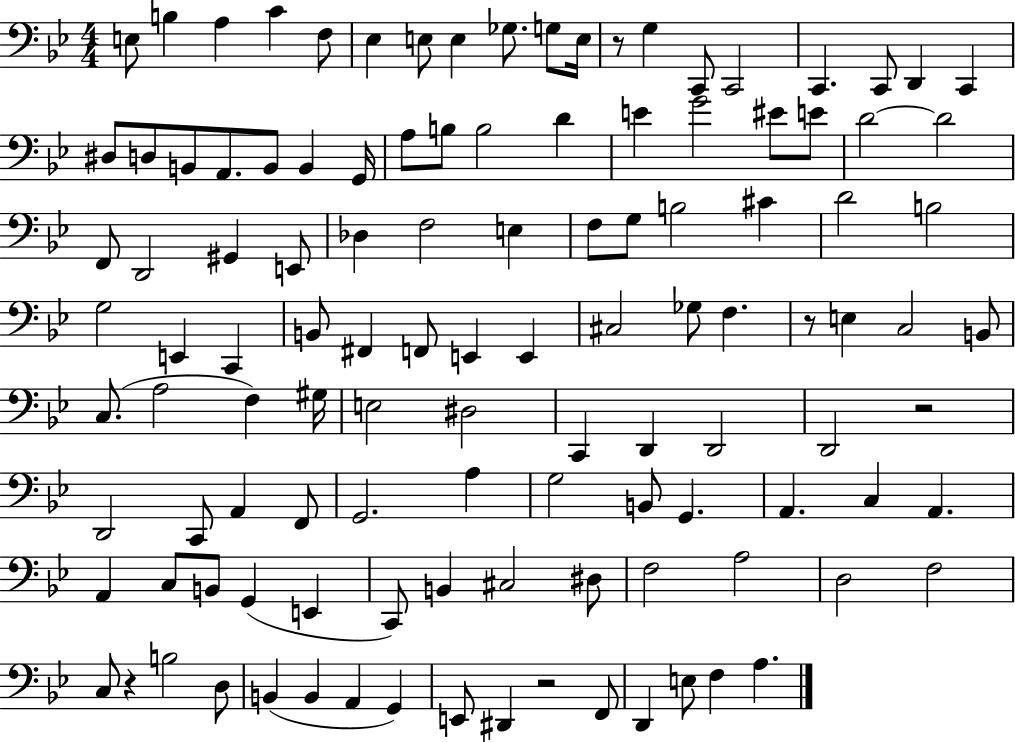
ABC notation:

X:1
T:
M:4/4
L:1/8
K:Bb clef=bass
=E, =B,2 A,2 C2 F, | E,2 =E, =E,2 _G,3/2 =G, =E,/2 | z G,2 C,, C,,4 | C,,3 C,, D,,2 C,,2 |
^D, =D, =B,, A,,3/2 =B,, =B,,2 G,,/2 | A, =B, =B,4 D2 | =E2 G4 ^E =E | D4- D4 |
F,, D,,4 ^G,,2 =E,, | _D,2 F,4 =E,2 | F, G, =B,4 ^C2 | D4 =B,4 |
G,4 =E,,2 C,,2 | =B,, ^F,,2 =F,, =E,,2 =E,,2 | ^C,4 _G, F,3 | z =E,2 C,4 =B,, |
(C,3/2 A,4 F,2) ^G,/2 | =E,4 ^D,4 | C,,2 D,,2 D,,4 | D,,4 z4 |
D,,4 C,, A,,2 F,, | G,,6 A,2 | G,4 =B,, G,,3 | A,,3 C,2 A,,3 |
A,,2 C, =B,, (G,,2 =E,,2 | C,,) =B,,2 ^C,4 ^D, | F,4 A,4 | D,4 F,4 |
C, z2 =B,4 D, | (=B,,2 =B,,2 A,,2 G,,2) | =E,, ^D,,2 z4 F,, | D,,2 =E, F,2 A,3 |]